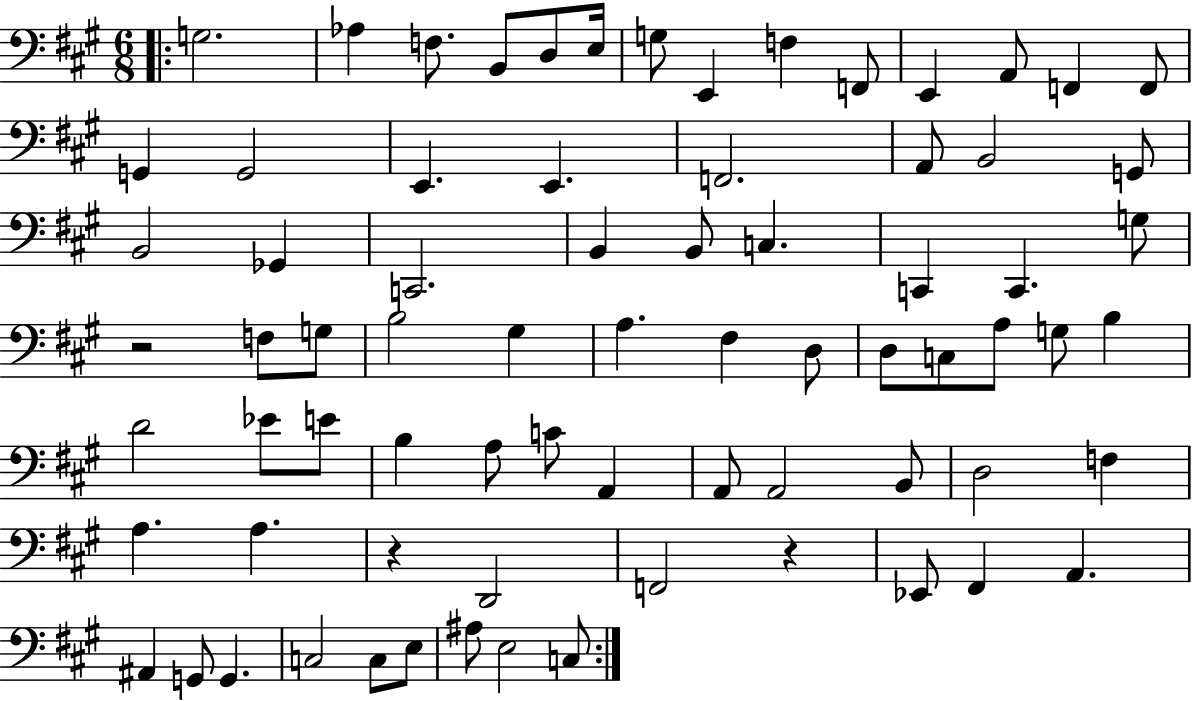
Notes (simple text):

G3/h. Ab3/q F3/e. B2/e D3/e E3/s G3/e E2/q F3/q F2/e E2/q A2/e F2/q F2/e G2/q G2/h E2/q. E2/q. F2/h. A2/e B2/h G2/e B2/h Gb2/q C2/h. B2/q B2/e C3/q. C2/q C2/q. G3/e R/h F3/e G3/e B3/h G#3/q A3/q. F#3/q D3/e D3/e C3/e A3/e G3/e B3/q D4/h Eb4/e E4/e B3/q A3/e C4/e A2/q A2/e A2/h B2/e D3/h F3/q A3/q. A3/q. R/q D2/h F2/h R/q Eb2/e F#2/q A2/q. A#2/q G2/e G2/q. C3/h C3/e E3/e A#3/e E3/h C3/e